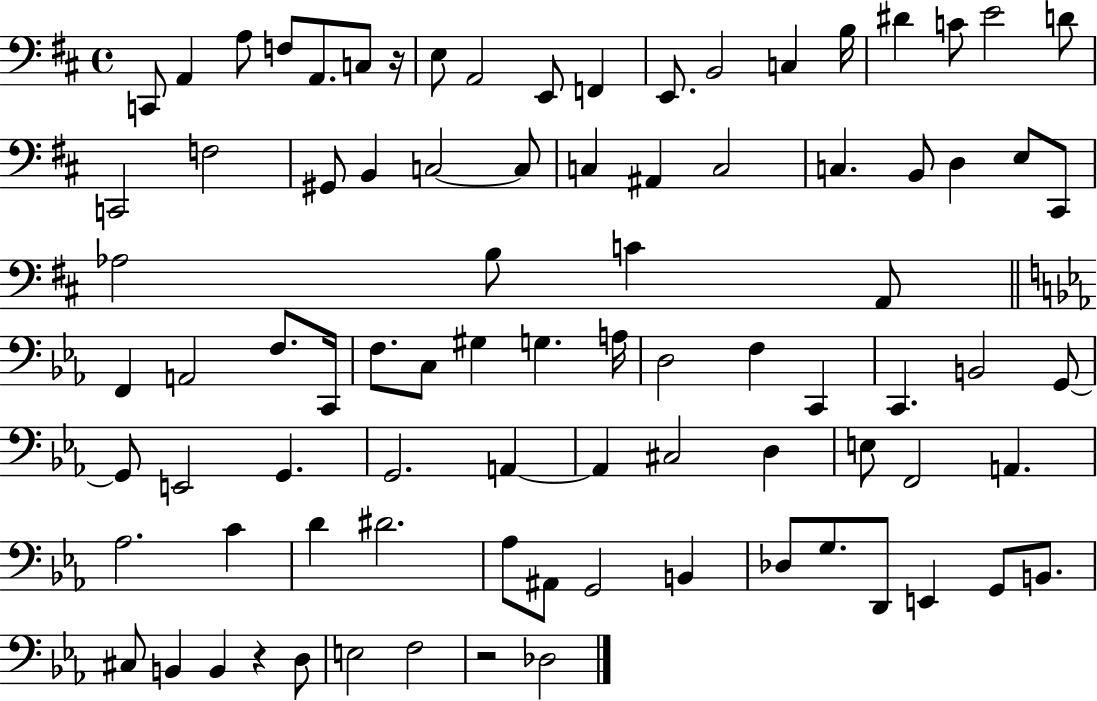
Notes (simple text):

C2/e A2/q A3/e F3/e A2/e. C3/e R/s E3/e A2/h E2/e F2/q E2/e. B2/h C3/q B3/s D#4/q C4/e E4/h D4/e C2/h F3/h G#2/e B2/q C3/h C3/e C3/q A#2/q C3/h C3/q. B2/e D3/q E3/e C#2/e Ab3/h B3/e C4/q A2/e F2/q A2/h F3/e. C2/s F3/e. C3/e G#3/q G3/q. A3/s D3/h F3/q C2/q C2/q. B2/h G2/e G2/e E2/h G2/q. G2/h. A2/q A2/q C#3/h D3/q E3/e F2/h A2/q. Ab3/h. C4/q D4/q D#4/h. Ab3/e A#2/e G2/h B2/q Db3/e G3/e. D2/e E2/q G2/e B2/e. C#3/e B2/q B2/q R/q D3/e E3/h F3/h R/h Db3/h